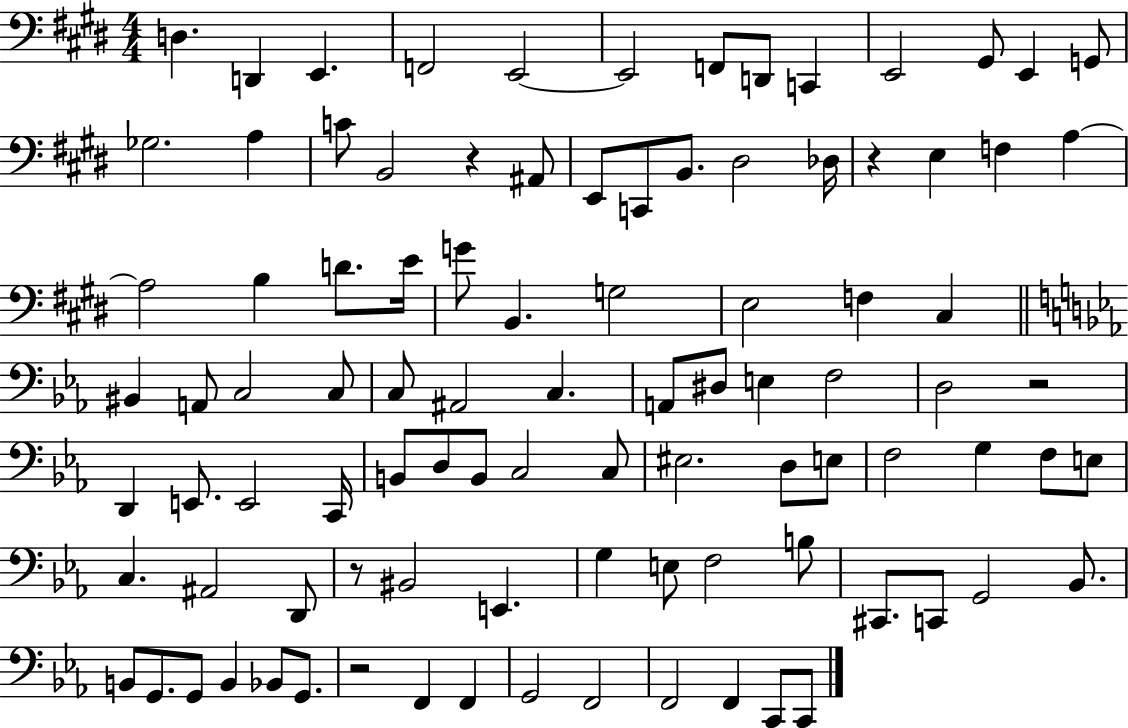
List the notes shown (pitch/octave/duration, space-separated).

D3/q. D2/q E2/q. F2/h E2/h E2/h F2/e D2/e C2/q E2/h G#2/e E2/q G2/e Gb3/h. A3/q C4/e B2/h R/q A#2/e E2/e C2/e B2/e. D#3/h Db3/s R/q E3/q F3/q A3/q A3/h B3/q D4/e. E4/s G4/e B2/q. G3/h E3/h F3/q C#3/q B#2/q A2/e C3/h C3/e C3/e A#2/h C3/q. A2/e D#3/e E3/q F3/h D3/h R/h D2/q E2/e. E2/h C2/s B2/e D3/e B2/e C3/h C3/e E#3/h. D3/e E3/e F3/h G3/q F3/e E3/e C3/q. A#2/h D2/e R/e B#2/h E2/q. G3/q E3/e F3/h B3/e C#2/e. C2/e G2/h Bb2/e. B2/e G2/e. G2/e B2/q Bb2/e G2/e. R/h F2/q F2/q G2/h F2/h F2/h F2/q C2/e C2/e